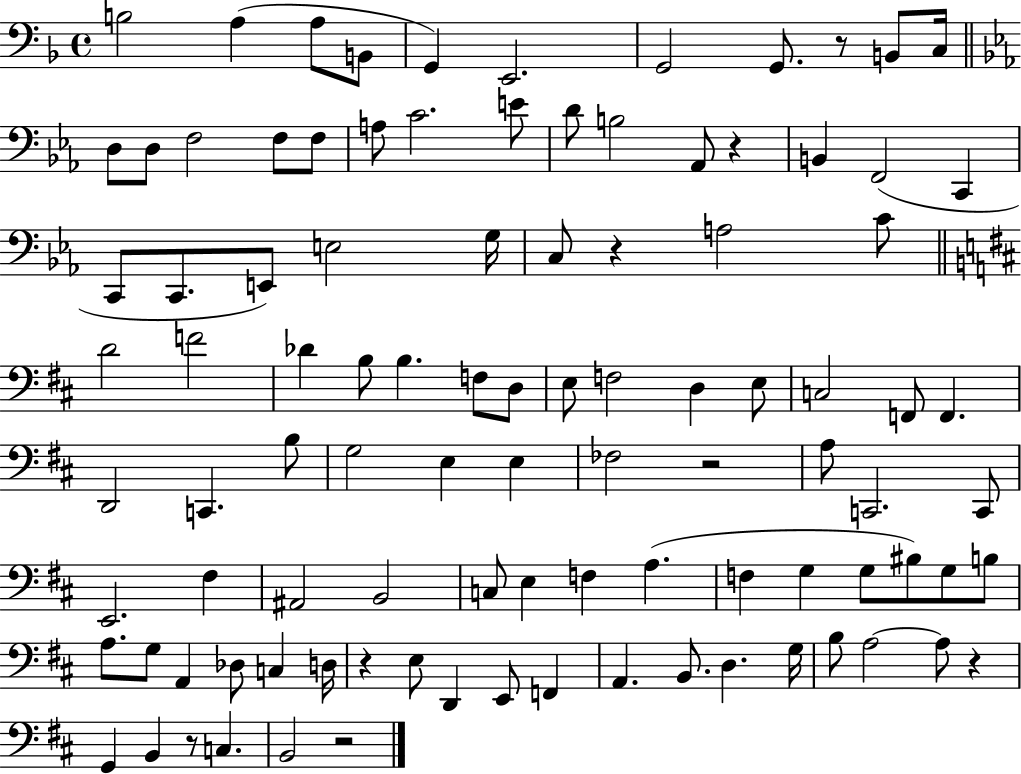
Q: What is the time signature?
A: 4/4